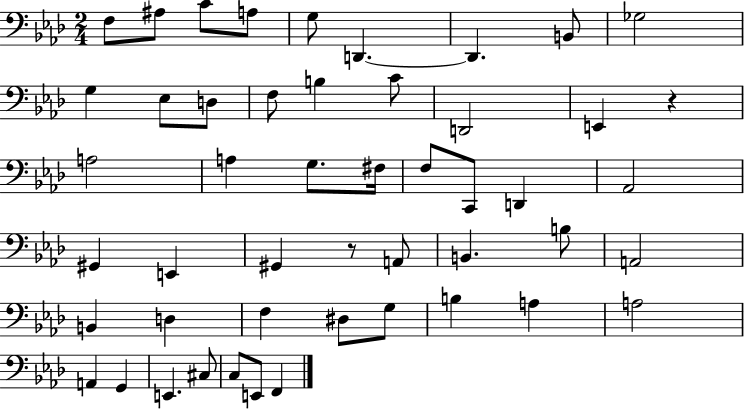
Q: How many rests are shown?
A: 2